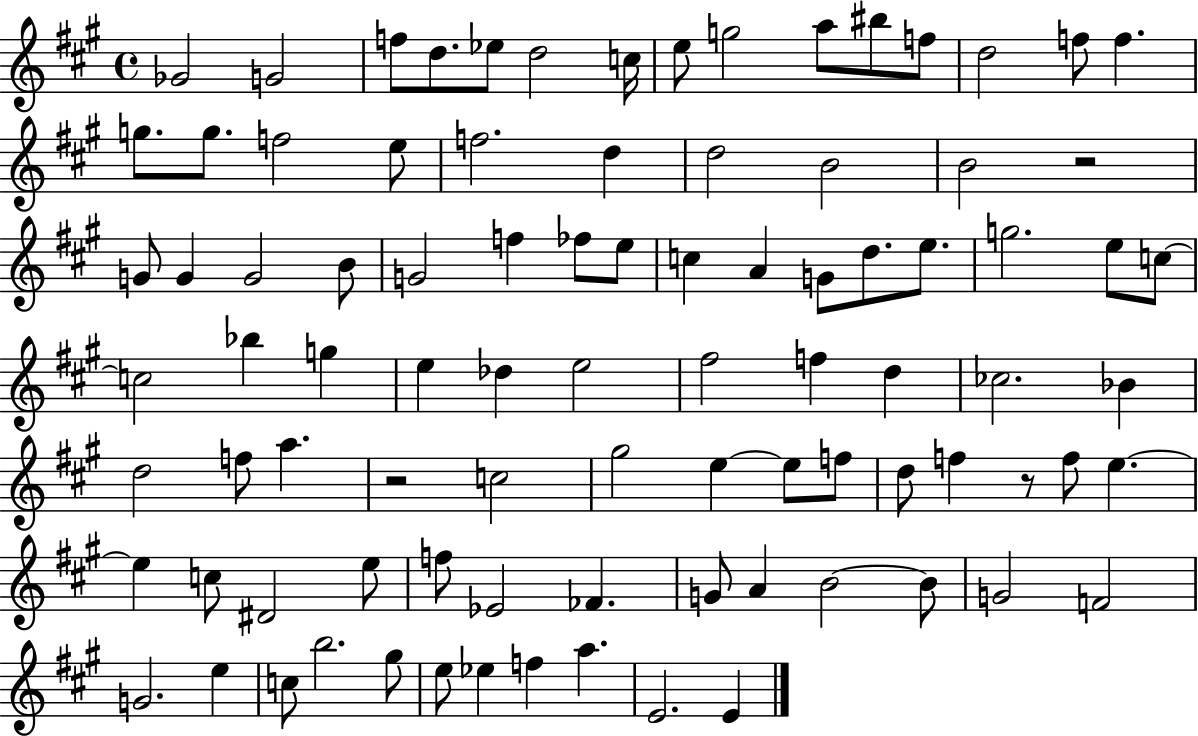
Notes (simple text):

Gb4/h G4/h F5/e D5/e. Eb5/e D5/h C5/s E5/e G5/h A5/e B#5/e F5/e D5/h F5/e F5/q. G5/e. G5/e. F5/h E5/e F5/h. D5/q D5/h B4/h B4/h R/h G4/e G4/q G4/h B4/e G4/h F5/q Fb5/e E5/e C5/q A4/q G4/e D5/e. E5/e. G5/h. E5/e C5/e C5/h Bb5/q G5/q E5/q Db5/q E5/h F#5/h F5/q D5/q Cb5/h. Bb4/q D5/h F5/e A5/q. R/h C5/h G#5/h E5/q E5/e F5/e D5/e F5/q R/e F5/e E5/q. E5/q C5/e D#4/h E5/e F5/e Eb4/h Fb4/q. G4/e A4/q B4/h B4/e G4/h F4/h G4/h. E5/q C5/e B5/h. G#5/e E5/e Eb5/q F5/q A5/q. E4/h. E4/q